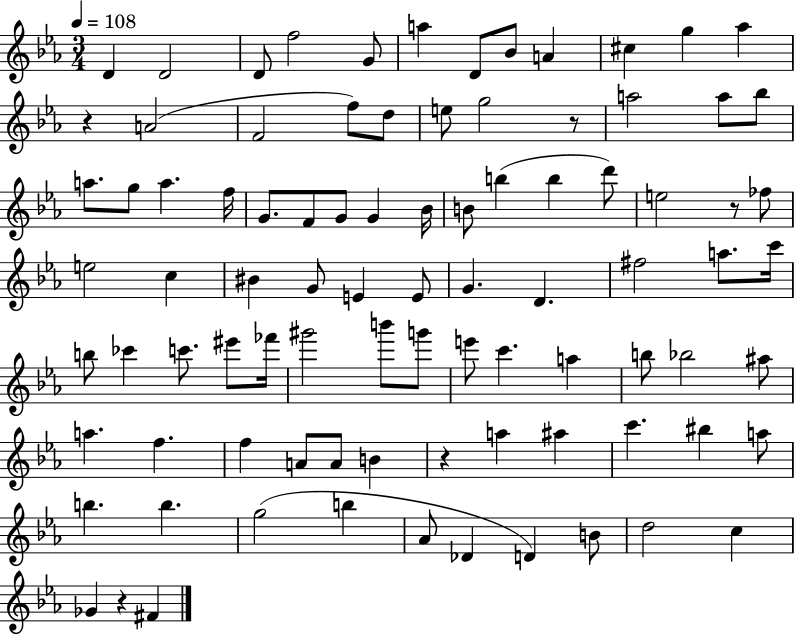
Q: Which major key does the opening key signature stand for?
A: Eb major